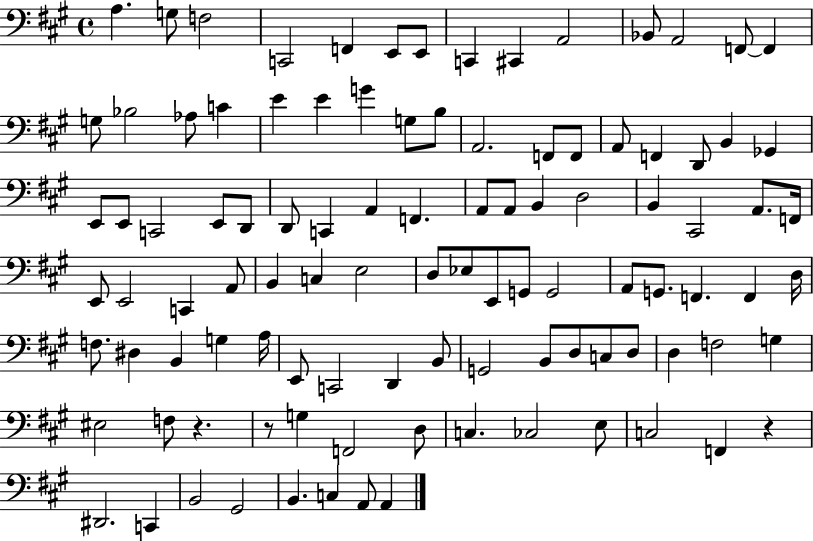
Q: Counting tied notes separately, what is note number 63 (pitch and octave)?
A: F2